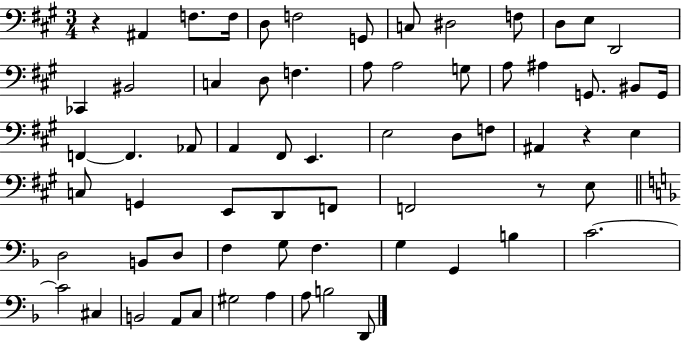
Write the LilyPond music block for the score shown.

{
  \clef bass
  \numericTimeSignature
  \time 3/4
  \key a \major
  r4 ais,4 f8. f16 | d8 f2 g,8 | c8 dis2 f8 | d8 e8 d,2 | \break ces,4 bis,2 | c4 d8 f4. | a8 a2 g8 | a8 ais4 g,8. bis,8 g,16 | \break f,4~ f,4. aes,8 | a,4 fis,8 e,4. | e2 d8 f8 | ais,4 r4 e4 | \break c8 g,4 e,8 d,8 f,8 | f,2 r8 e8 | \bar "||" \break \key d \minor d2 b,8 d8 | f4 g8 f4. | g4 g,4 b4 | c'2.~ | \break c'2 cis4 | b,2 a,8 c8 | gis2 a4 | a8 b2 d,8 | \break \bar "|."
}